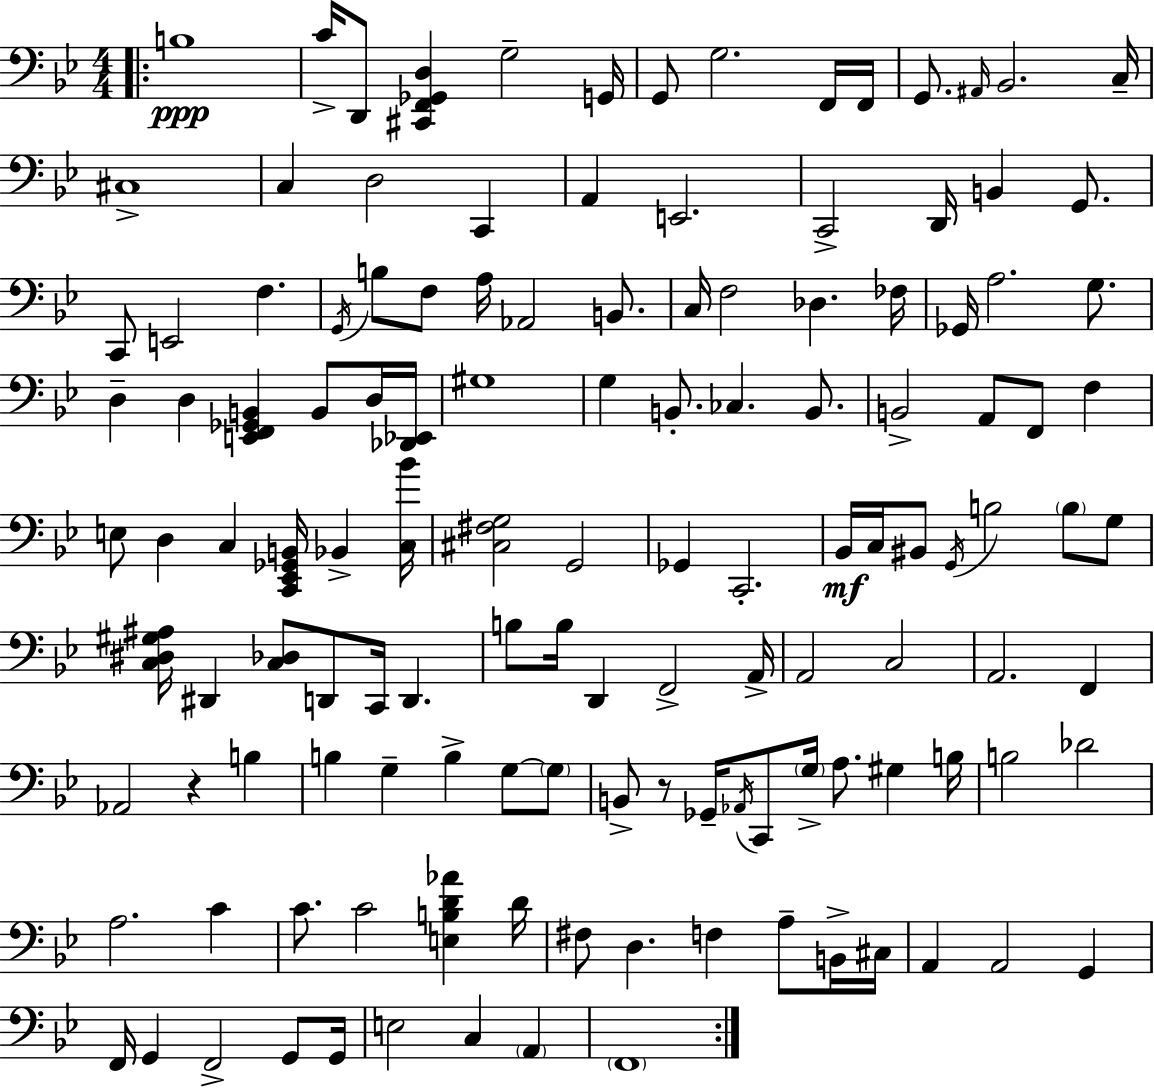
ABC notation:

X:1
T:
M:4/4
L:1/8
K:Bb clef=bass
|: !ppp!=B,8 | !accent!C/2 D,, [^C,,F,,_G,,D,]2 !tenuto!=G,4 =G,,/2 | G,, G,6 F,,/2 F,,/2 | G,,3/2 {^A,,/2} B,,6 !tenuto!C,/2 |
!accent!^C,8 | C,2 D,4 C,,2 | A,,2 =E,,6 | !accent!C,,4 D,,/2 =B,,2 G,,3/2 |
C,, =E,,4 F,3 | {/G,,/2} =B, F, A,/2 _A,,4 =B,,3/2 | C,/2 F,4 _D,3 _F,/2 | _G,,/2 A,6 =G,3/2 |
!tenuto!D,2 D,2 [=E,,F,,_G,,=B,,]2 =B,, D,/2 [_D,,_E,,]/2 | ^G,8 | G,2 .=B,,3/2 _C,3 =B,,3/2 | !accent!=B,,4 A,, F,, F,2 |
=E, D,2 C,2 [C,,_E,,_G,,=B,,]/2 !accent!_B,,2 [C,_B]/2 | [^C,^F,G,]4 G,,4 | _G,,2 .C,,6 | !mf!B,,/2 C,/2 ^B,, {/G,,/2} =B,4 =B, G, |
[C,^D,^G,^A,]/2 ^D,,2 [C,_D,] =D,, C,,/2 =D,,3 | =B, =B,/2 D,,2 !accent!F,,4 !accent!A,,/2 | A,,4 C,4 | A,,6 F,,2 |
_A,,4 z2 =B,2 | =B,2 !tenuto!G,2 !accent!=B,2 G,- G, | !accent!=B,, z !tenuto!_G,,/2 {/_A,,/2} C,, !accent!=G,/2 =A,3/2 ^G,2 =B,/2 | =B,4 _D4 |
A,6 C2 | C3/2 C4 [=E,=B,D_A]2 D/2 | ^F, D,3 =F,2 !tenuto!A, !accent!=B,,/2 ^C,/2 | A,,2 A,,4 G,,2 |
F,,/2 G,,2 !accent!F,,4 G,, G,,/2 | =E,4 C,2 A,,2 | F,,8 :|